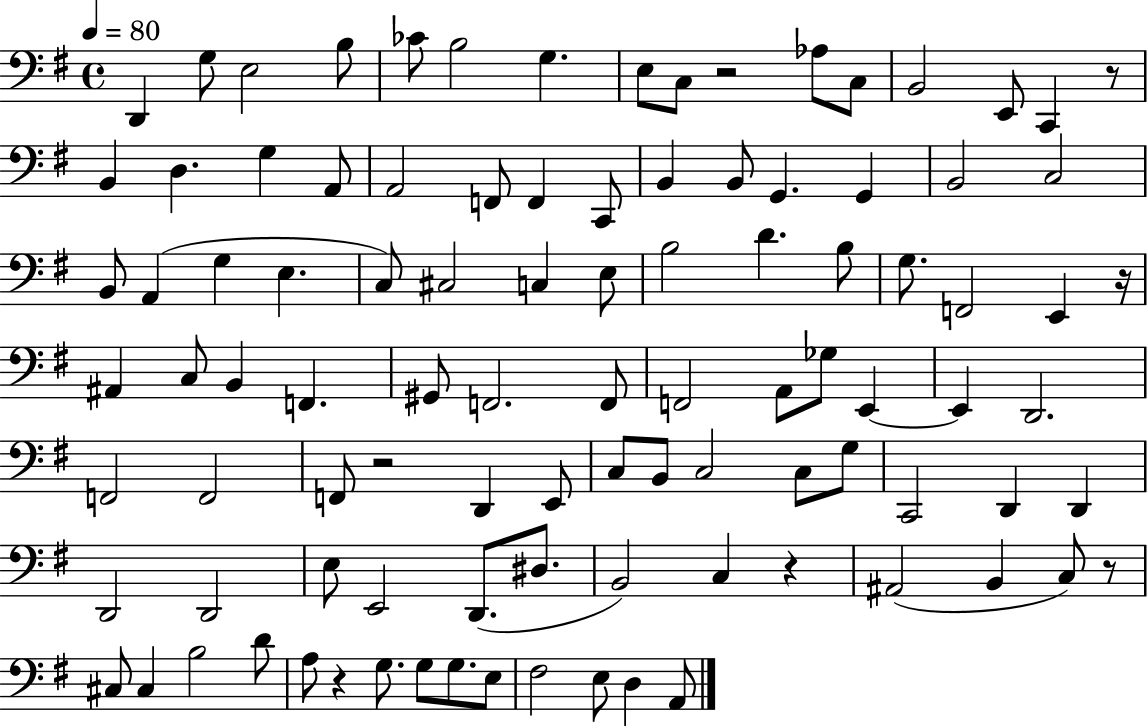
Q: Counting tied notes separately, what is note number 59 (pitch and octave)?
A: D2